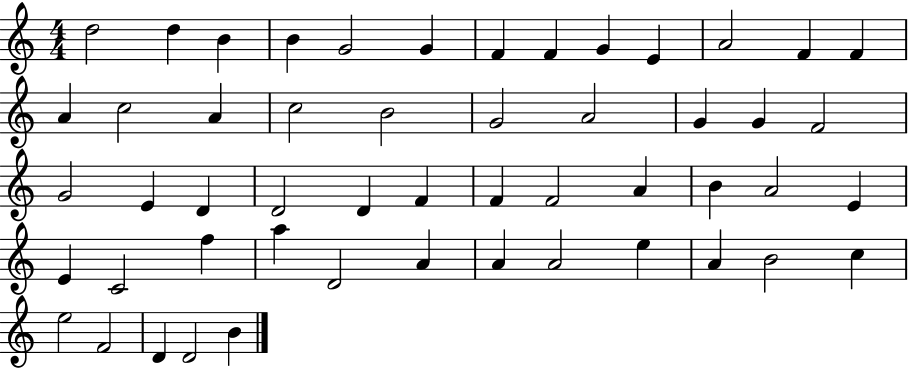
{
  \clef treble
  \numericTimeSignature
  \time 4/4
  \key c \major
  d''2 d''4 b'4 | b'4 g'2 g'4 | f'4 f'4 g'4 e'4 | a'2 f'4 f'4 | \break a'4 c''2 a'4 | c''2 b'2 | g'2 a'2 | g'4 g'4 f'2 | \break g'2 e'4 d'4 | d'2 d'4 f'4 | f'4 f'2 a'4 | b'4 a'2 e'4 | \break e'4 c'2 f''4 | a''4 d'2 a'4 | a'4 a'2 e''4 | a'4 b'2 c''4 | \break e''2 f'2 | d'4 d'2 b'4 | \bar "|."
}